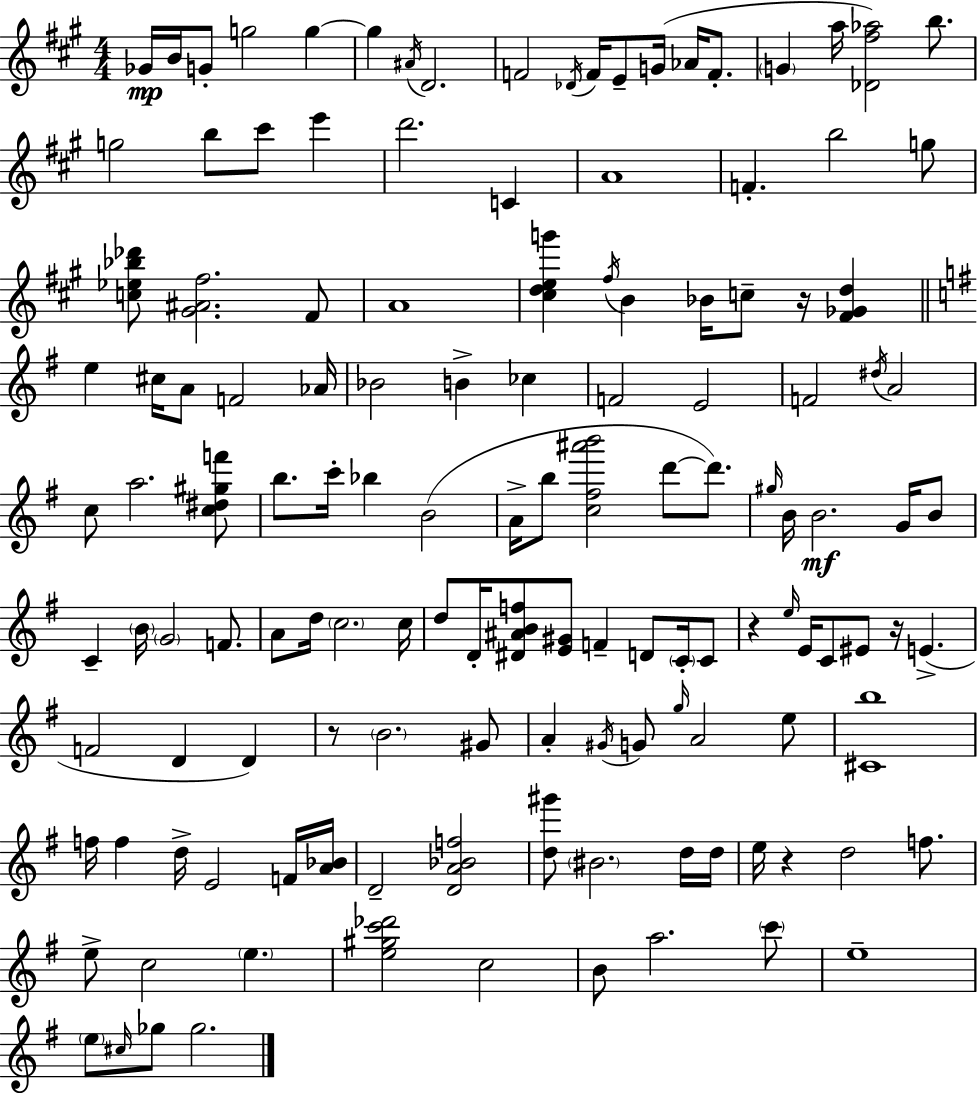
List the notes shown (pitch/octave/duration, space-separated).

Gb4/s B4/s G4/e G5/h G5/q G5/q {A#4/s} D4/h. F4/h {Db4/s} F4/s E4/e G4/s Ab4/s F4/e. G4/q A5/s [Db4,F#5,Ab5]/h B5/e. G5/h B5/e C#6/e E6/q D6/h. C4/q A4/w F4/q. B5/h G5/e [C5,Eb5,Bb5,Db6]/e [G#4,A#4,F#5]/h. F#4/e A4/w [C#5,D5,E5,G6]/q {F#5/s} B4/q Bb4/s C5/e R/s [F#4,Gb4,D5]/q E5/q C#5/s A4/e F4/h Ab4/s Bb4/h B4/q Cb5/q F4/h E4/h F4/h {D#5/s} A4/h C5/e A5/h. [C5,D#5,G#5,F6]/e B5/e. C6/s Bb5/q B4/h A4/s B5/e [C5,F#5,A#6,B6]/h D6/e D6/e. {G#5/s} B4/s B4/h. G4/s B4/e C4/q B4/s G4/h F4/e. A4/e D5/s C5/h. C5/s D5/e D4/s [D#4,A#4,B4,F5]/e [E4,G#4]/e F4/q D4/e C4/s C4/e R/q {E5/s} E4/s C4/e E#4/e R/s E4/q. F4/h D4/q D4/q R/e B4/h. G#4/e A4/q {G#4/s} G4/e {G5/s} A4/h E5/e [C#4,B5]/w F5/s F5/q D5/s E4/h F4/s [A4,Bb4]/s D4/h [D4,A4,Bb4,F5]/h [D5,G#6]/e B#4/h. D5/s D5/s E5/s R/q D5/h F5/e. E5/e C5/h E5/q. [E5,G#5,C6,Db6]/h C5/h B4/e A5/h. C6/e E5/w E5/e {C#5/s} Gb5/e Gb5/h.